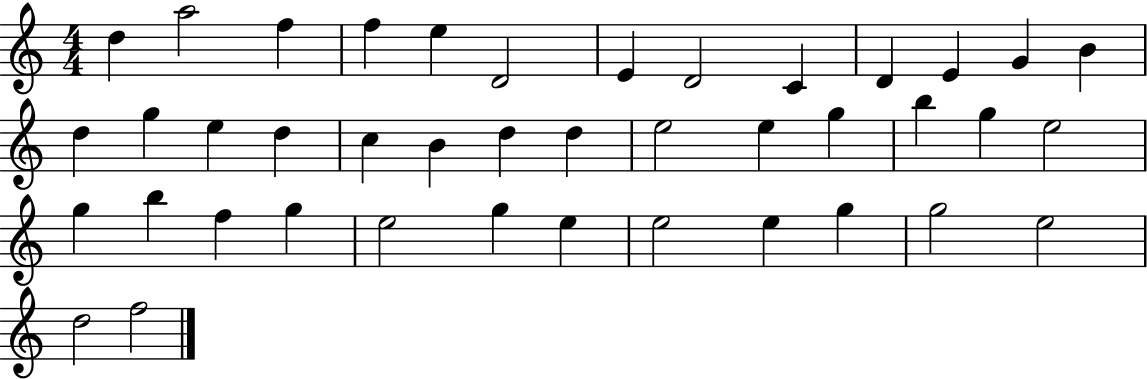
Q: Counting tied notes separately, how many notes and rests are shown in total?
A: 41